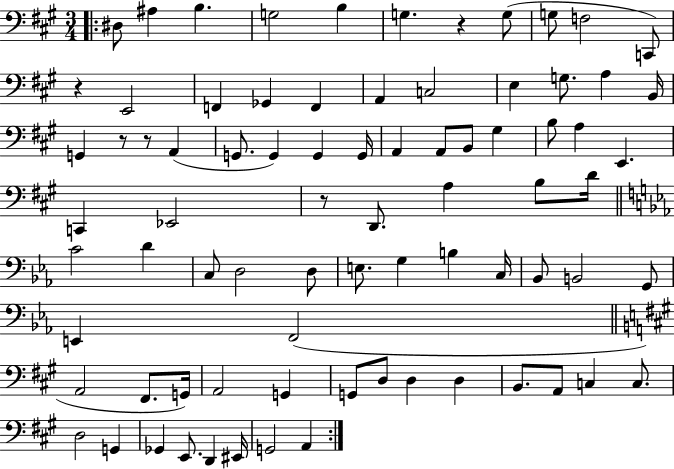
{
  \clef bass
  \numericTimeSignature
  \time 3/4
  \key a \major
  \repeat volta 2 { \bar ".|:" dis8 ais4 b4. | g2 b4 | g4. r4 g8( | g8 f2 c,8) | \break r4 e,2 | f,4 ges,4 f,4 | a,4 c2 | e4 g8. a4 b,16 | \break g,4 r8 r8 a,4( | g,8. g,4) g,4 g,16 | a,4 a,8 b,8 gis4 | b8 a4 e,4. | \break c,4 ees,2 | r8 d,8. a4 b8 d'16 | \bar "||" \break \key ees \major c'2 d'4 | c8 d2 d8 | e8. g4 b4 c16 | bes,8 b,2 g,8 | \break e,4 f,2( | \bar "||" \break \key a \major a,2 fis,8. g,16) | a,2 g,4 | g,8 d8 d4 d4 | b,8. a,8 c4 c8. | \break d2 g,4 | ges,4 e,8. d,4 eis,16 | g,2 a,4 | }
}